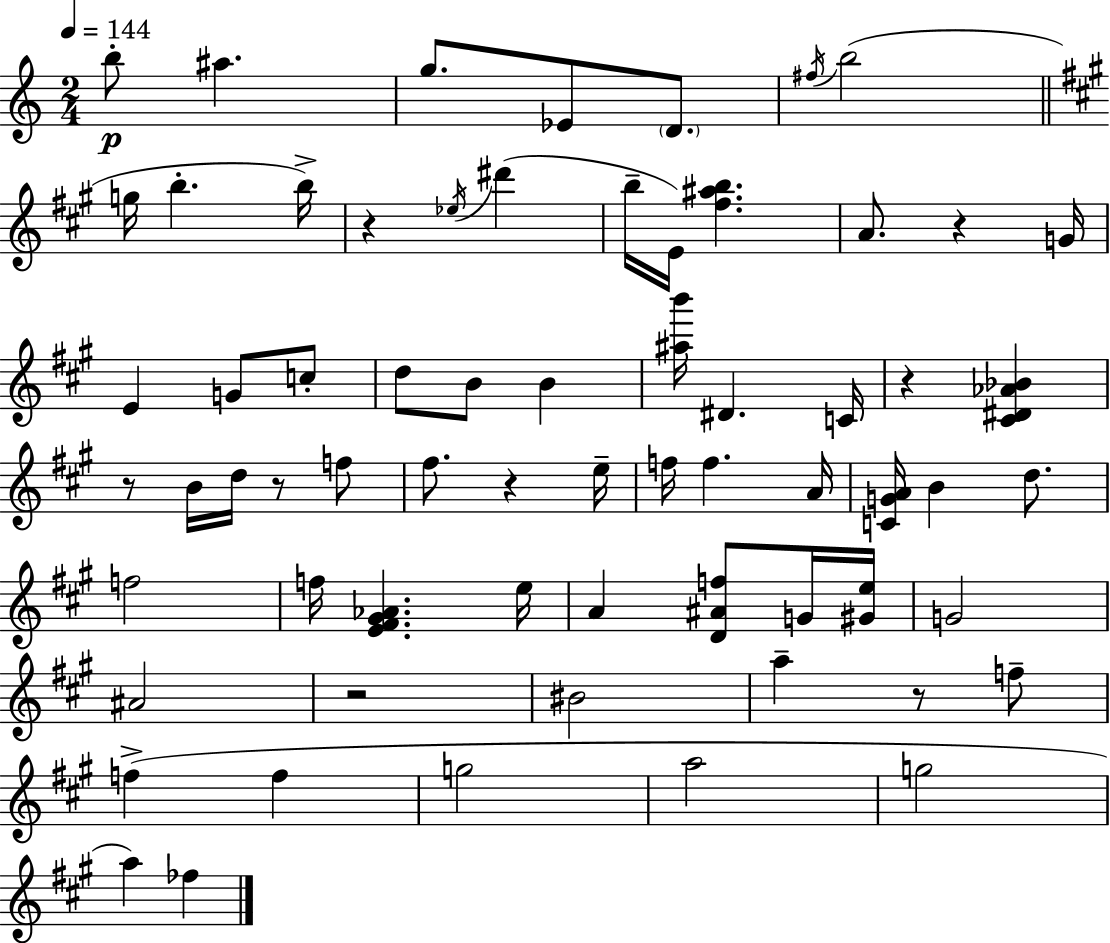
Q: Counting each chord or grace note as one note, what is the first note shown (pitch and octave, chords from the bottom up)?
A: B5